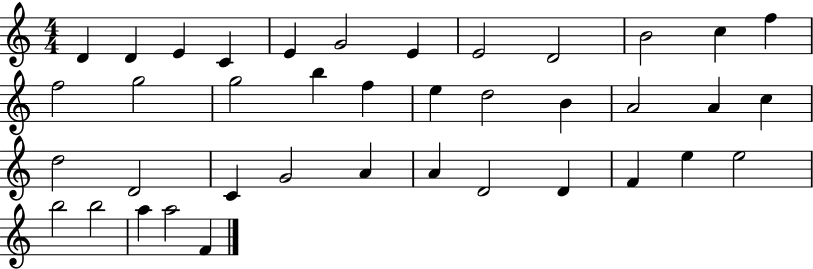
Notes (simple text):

D4/q D4/q E4/q C4/q E4/q G4/h E4/q E4/h D4/h B4/h C5/q F5/q F5/h G5/h G5/h B5/q F5/q E5/q D5/h B4/q A4/h A4/q C5/q D5/h D4/h C4/q G4/h A4/q A4/q D4/h D4/q F4/q E5/q E5/h B5/h B5/h A5/q A5/h F4/q